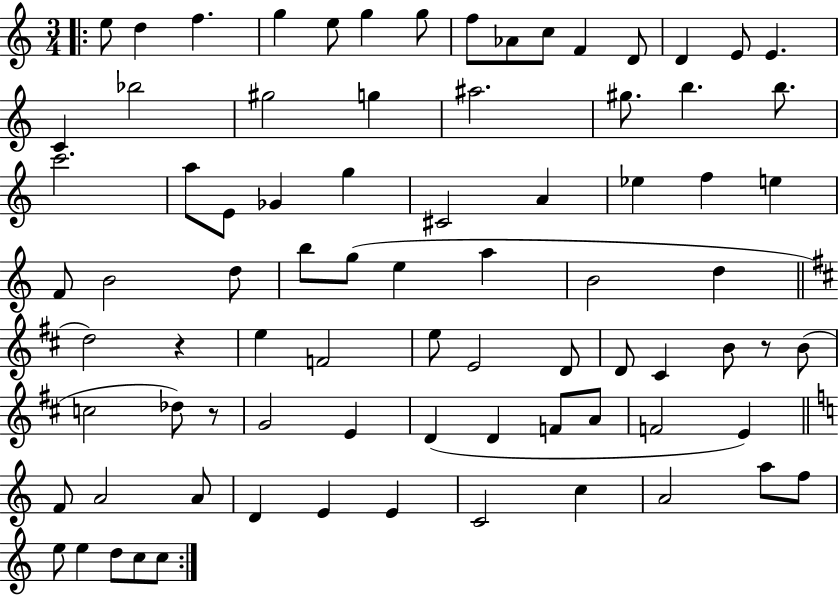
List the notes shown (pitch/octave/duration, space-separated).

E5/e D5/q F5/q. G5/q E5/e G5/q G5/e F5/e Ab4/e C5/e F4/q D4/e D4/q E4/e E4/q. C4/q Bb5/h G#5/h G5/q A#5/h. G#5/e. B5/q. B5/e. C6/h. A5/e E4/e Gb4/q G5/q C#4/h A4/q Eb5/q F5/q E5/q F4/e B4/h D5/e B5/e G5/e E5/q A5/q B4/h D5/q D5/h R/q E5/q F4/h E5/e E4/h D4/e D4/e C#4/q B4/e R/e B4/e C5/h Db5/e R/e G4/h E4/q D4/q D4/q F4/e A4/e F4/h E4/q F4/e A4/h A4/e D4/q E4/q E4/q C4/h C5/q A4/h A5/e F5/e E5/e E5/q D5/e C5/e C5/e